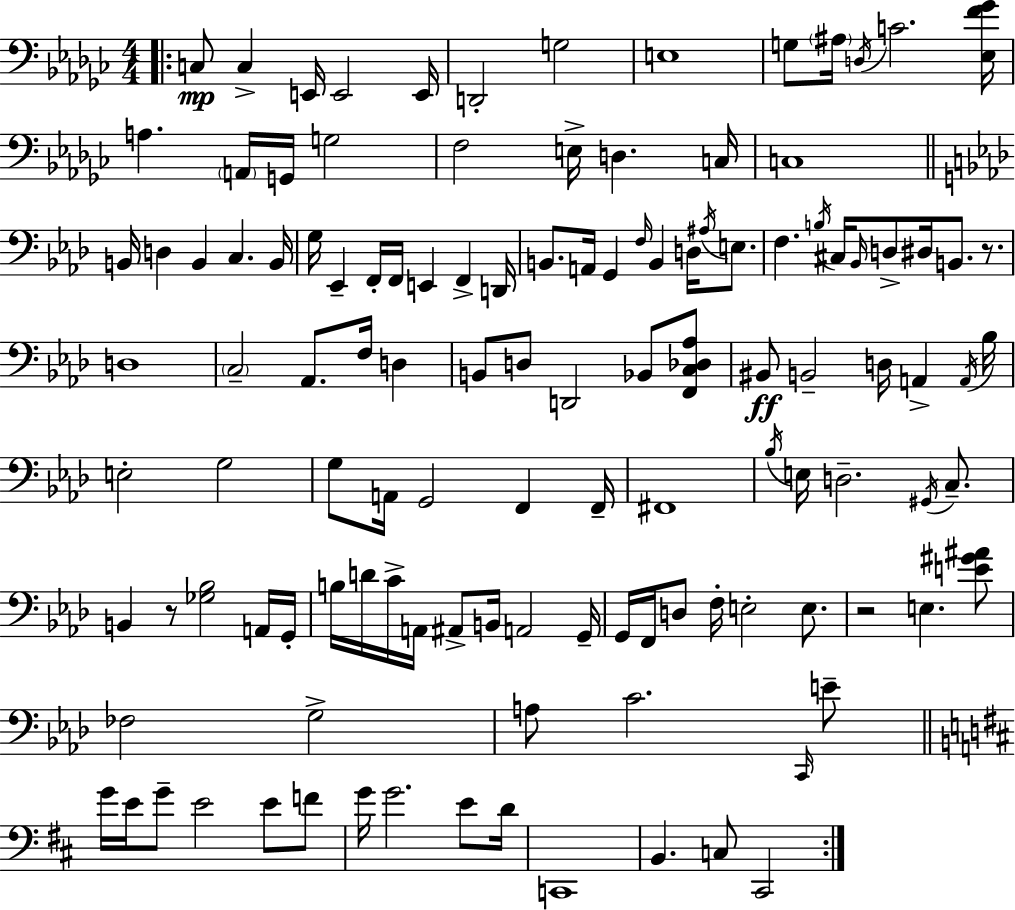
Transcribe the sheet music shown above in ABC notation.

X:1
T:
M:4/4
L:1/8
K:Ebm clef=bass
|: !mp!=C, !accent!=C,2 =E,,/2 =E,,4 =E,,/2 | .=D,,4 =G,4 | =E,8 | =G, ^A,/2 {/=D,/2} =C6 [E,F_G]/2 |
=A,3 =A,,/2 =G,,/2 =G,4 | F,4 !accent!=E,/2 =D,3 =C,/2 | =C,8 ||
K:Ab clef=bass
=B,,/2 =D,2 =B,,2 C,3 =B,,/2 | G,/2 !tenuto!E,,2 .F,,/2 F,,/2 =E,,2 !accent!F,,2 =D,,/2 | =B,,3/2 =A,,/2 G,,2 {F,/2} =B,,2 =D,/2 {/^A,/2} =E,3/2 | F,3 {/=B,/2} ^C,/2 {_B,,/2} !accent!=D, ^D,/2 =B,,3/2 z3/2 |
=D,8 | !tenuto!C,4 A,,3/2 F,/2 =D,2 | =B,, =D, =D,,4 _B,, [F,,C,_D,A,] | !ff!^B,, !tenuto!=B,,4 =D,/2 !accent!=A,,2 {/=A,,/2} _B,/2 |
.=E,4 G,4 | G, =A,,/2 G,,4 F,,2 !tenuto!F,,/2 | ^F,,8 | {/B,/2} =E,/2 !tenuto!=D,6 {/^G,,/2} !tenuto!C,3/2 |
=B,,2 z [_G,_B,]4 =A,,/2 .=G,,/2 | =B,/2 =D/2 !accent!C/2 =A,,/2 !accent!^A,, =B,,/2 =A,,4 !tenuto!G,,/2 | G,,/2 F,,/2 =D, .F,/2 .=E,4 =E,3/2 | z4 =E,3 [=E^G^A] |
_F,4 !accent!G,4 | =A, C6 {C,,/2} !tenuto!=E ||
K:D clef=bass
G/2 E/2 !tenuto!G E4 E =F | G/2 G6 E D/2 | =C,,8 | B,,3 =C, ^C,,4 :|